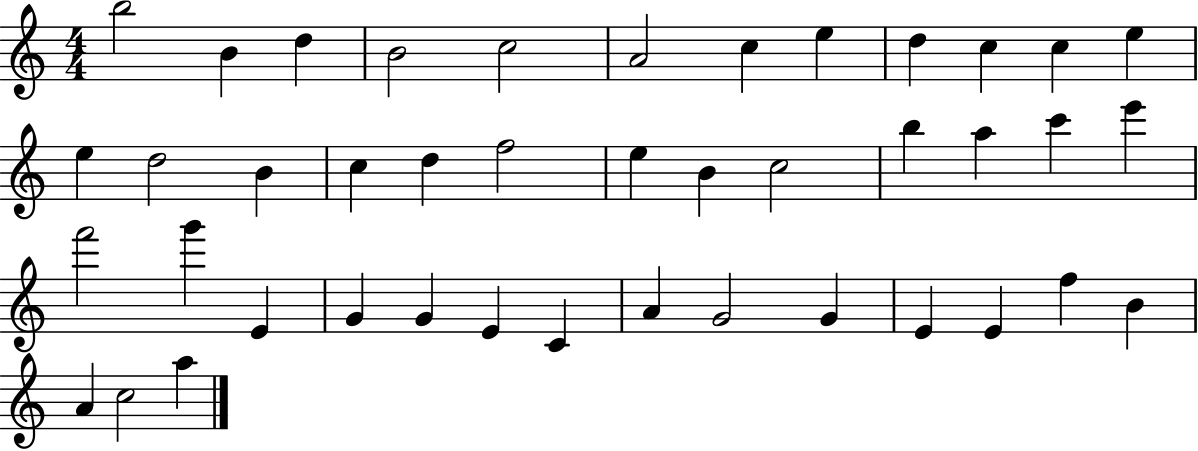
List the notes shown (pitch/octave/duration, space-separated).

B5/h B4/q D5/q B4/h C5/h A4/h C5/q E5/q D5/q C5/q C5/q E5/q E5/q D5/h B4/q C5/q D5/q F5/h E5/q B4/q C5/h B5/q A5/q C6/q E6/q F6/h G6/q E4/q G4/q G4/q E4/q C4/q A4/q G4/h G4/q E4/q E4/q F5/q B4/q A4/q C5/h A5/q